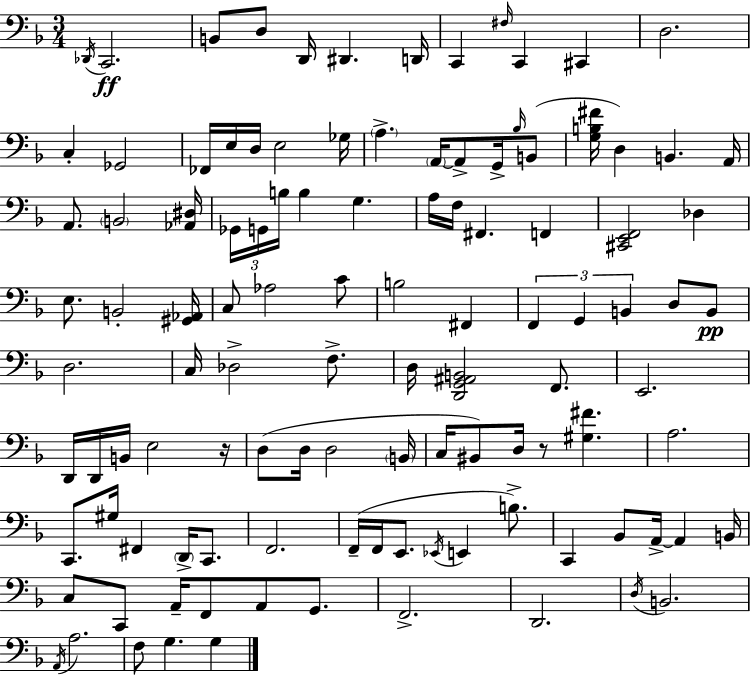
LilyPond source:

{
  \clef bass
  \numericTimeSignature
  \time 3/4
  \key d \minor
  \acciaccatura { des,16 }\ff c,2. | b,8 d8 d,16 dis,4. d,16 | c,4 \grace { fis16 } c,4 cis,4 | d2. | \break c4-. ges,2 | fes,16 e16 d16 e2 ges16 | \parenthesize a4.-> \parenthesize a,16~ a,8-> g,16-> \grace { bes16 } b,8( | <g b fis'>16 d4) b,4. a,16 | \break a,8. \parenthesize b,2 <aes, dis>16 | \tuplet 3/2 { ges,16 g,16 b16 } b4 g4. | a16 f16 fis,4. f,4 | <cis, e, f,>2 des4 | \break e8. b,2-. <gis, aes,>16 | c8 aes2 c'8 | b2 fis,4 | \tuplet 3/2 { f,4 g,4 b,4 } d8 b,8\pp | \break d2. | c16 des2-> f8.-> | d16 <d, g, ais, b,>2 f,8. | e,2. | \break d,16 d,16 b,16 e2 r16 | d8( d16 d2 \parenthesize b,16 | c16 bis,8) d16 r8 <gis fis'>4. | a2. | \break c,8. gis16 fis,4 \parenthesize d,16-> c,8. | f,2. | f,16--( f,16 e,8. \acciaccatura { ees,16 } e,4 b8.->) | c,4 bes,8 a,16->~ a,4 b,16 | \break c8 c,8 a,16-- f,8 a,8 g,8. | f,2.-> | d,2. | \acciaccatura { d16 } b,2. | \break \acciaccatura { a,16 } a2. | f8 g4. g4 | \bar "|."
}